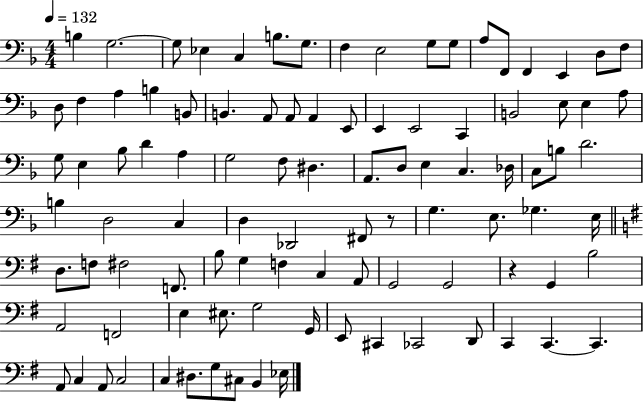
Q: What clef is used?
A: bass